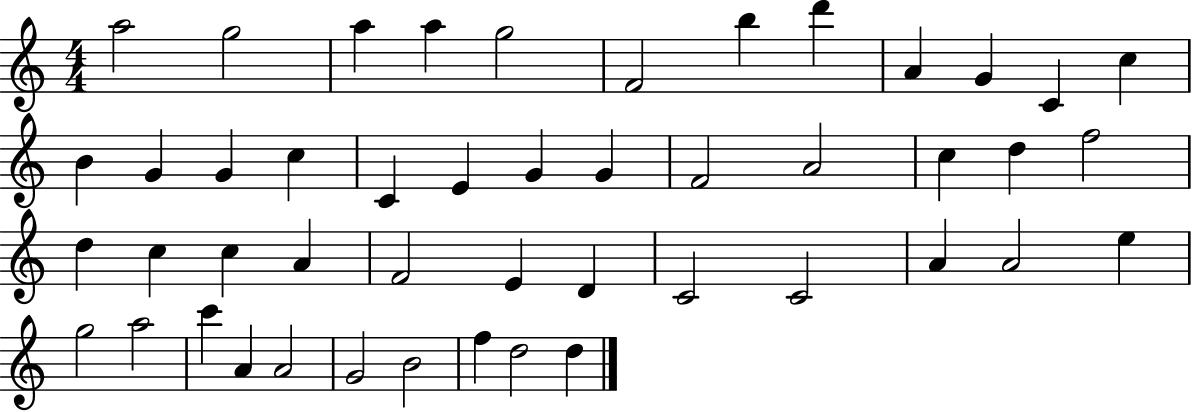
X:1
T:
M:4/4
L:1/8
K:C
a4 g4 | a2 a2 g4 | F4 b2 d'2 | A2 G2 C2 c2 |
B2 G2 G2 c2 | C2 E2 G2 G2 | F4 A4 | c2 d2 f4 |
d2 c2 c2 A2 | F4 E2 D2 | C4 C4 | A2 A4 e2 |
g4 a4 | c'2 A2 A4 | G4 B4 | f2 d4 d2 |]